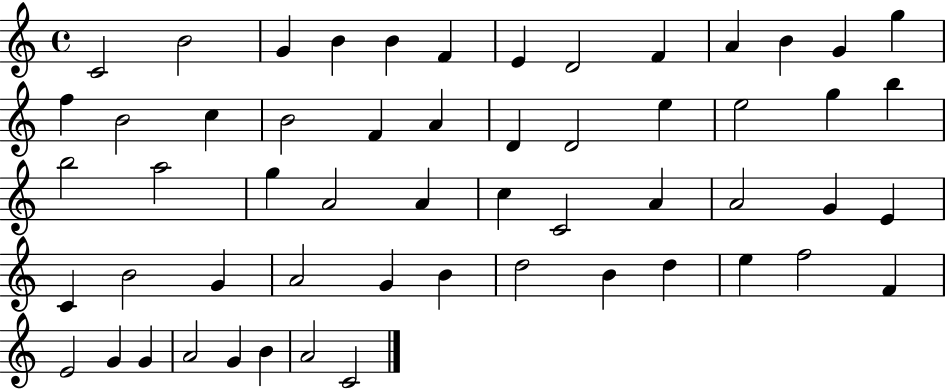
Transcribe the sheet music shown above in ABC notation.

X:1
T:
M:C
L:1/8
K:C
C4 B4 | G2 B2 B2 F2 | E2 D4 F2 | A2 B2 G2 g2 |
f2 B4 c2 | B4 F2 A2 | D2 D4 e2 | e4 g2 b2 |
b4 a4 | g2 A4 A2 | c2 C4 A2 | A4 G2 E2 |
C2 B4 G2 | A4 G2 B2 | d4 B2 d2 | e2 f4 F2 |
E4 G2 G2 | A4 G2 B2 | A4 C4 |]